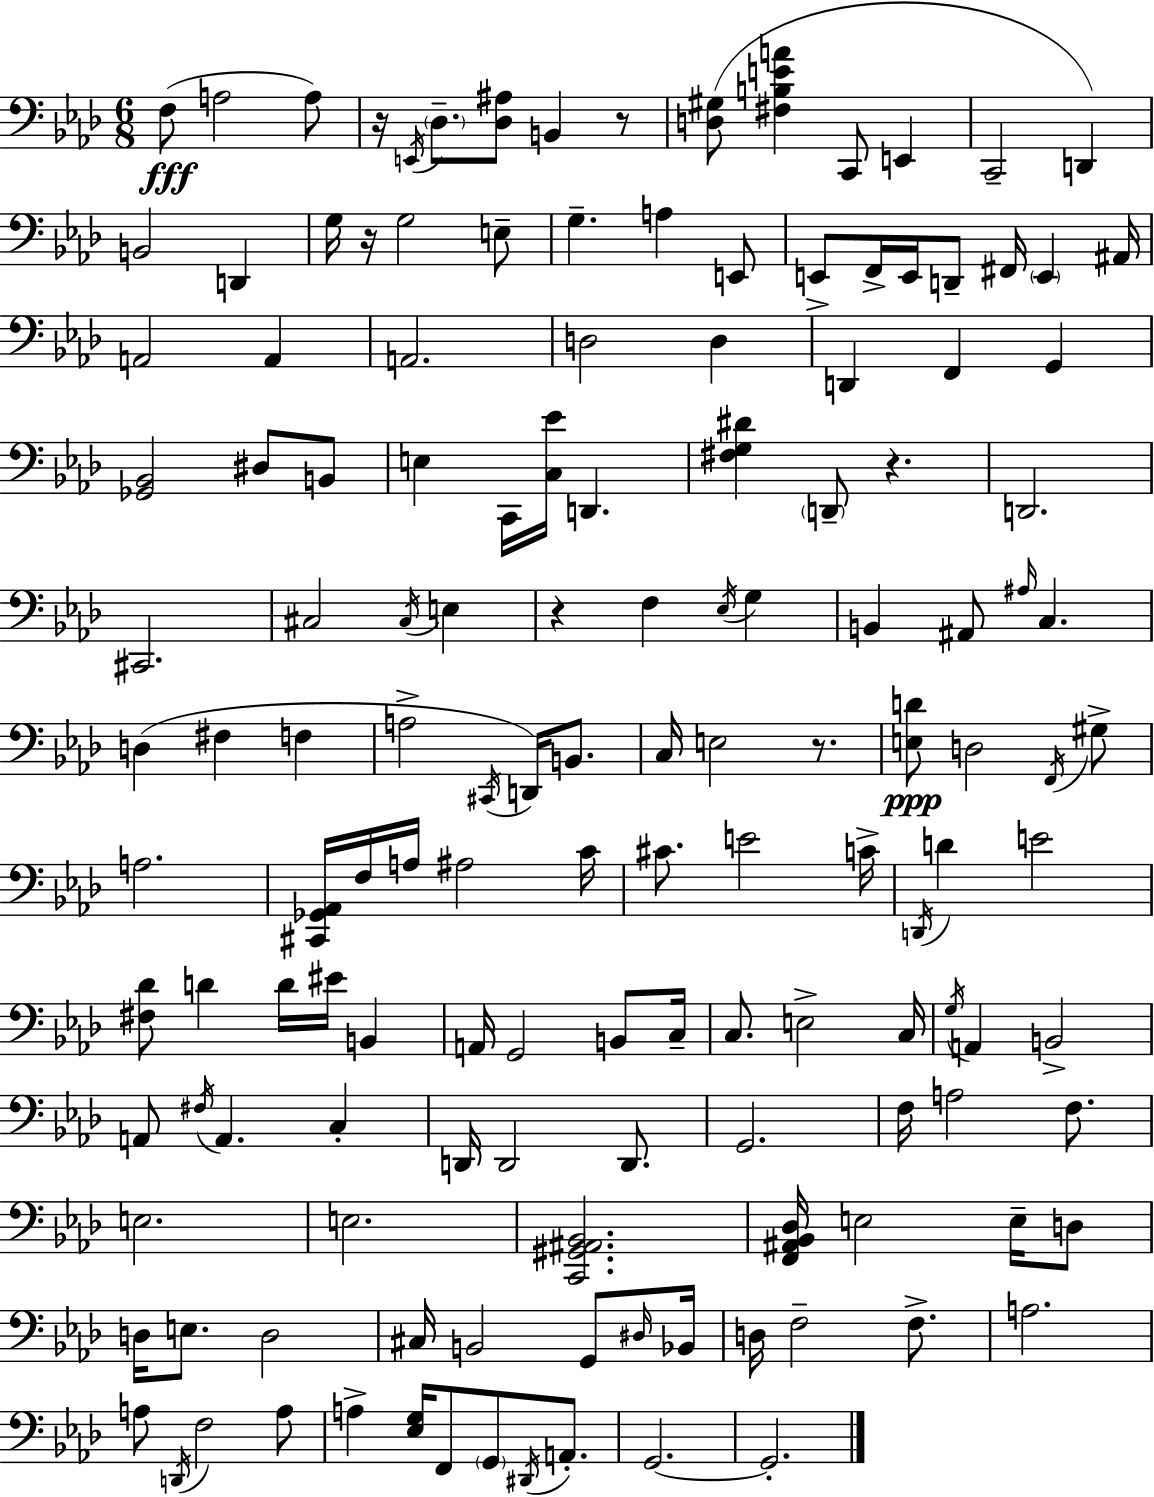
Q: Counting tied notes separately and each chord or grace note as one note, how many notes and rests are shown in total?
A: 145